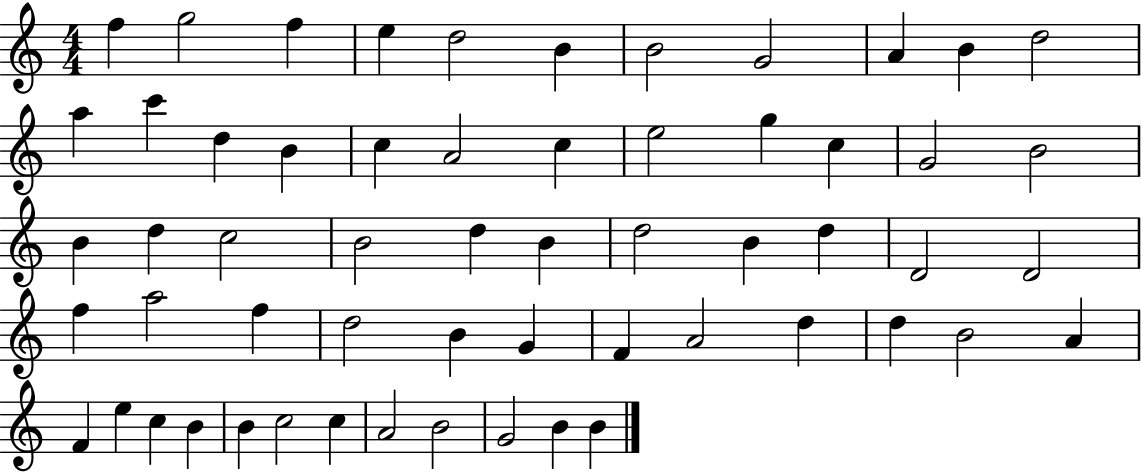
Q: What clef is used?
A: treble